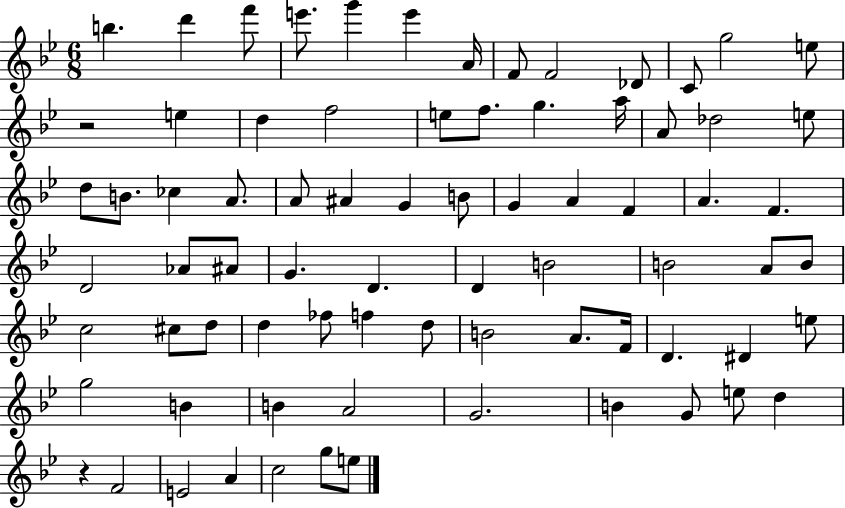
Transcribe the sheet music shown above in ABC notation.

X:1
T:
M:6/8
L:1/8
K:Bb
=b3 d'2 f' | =e'3/2 g'2 =e'2 A/2 | F F4 _D | C g4 =e |
z4 =e2 | d2 f4 | =e f3/2 g3 a/2 | A _d4 =e |
d =B3/2 _c2 A3/2 | A ^A2 G2 =B | G2 A2 F2 | A3 F3 |
D4 _A ^A | G3 D3 | D2 =B4 | =B4 A =B |
c4 ^c d | d2 _f =f2 d | =B4 A3/2 F/2 | D3 ^D2 =e |
g4 =B2 | =B2 A4 | G6 | =B2 G =e d2 |
z2 F4 | =E4 A2 | c4 g =e |]